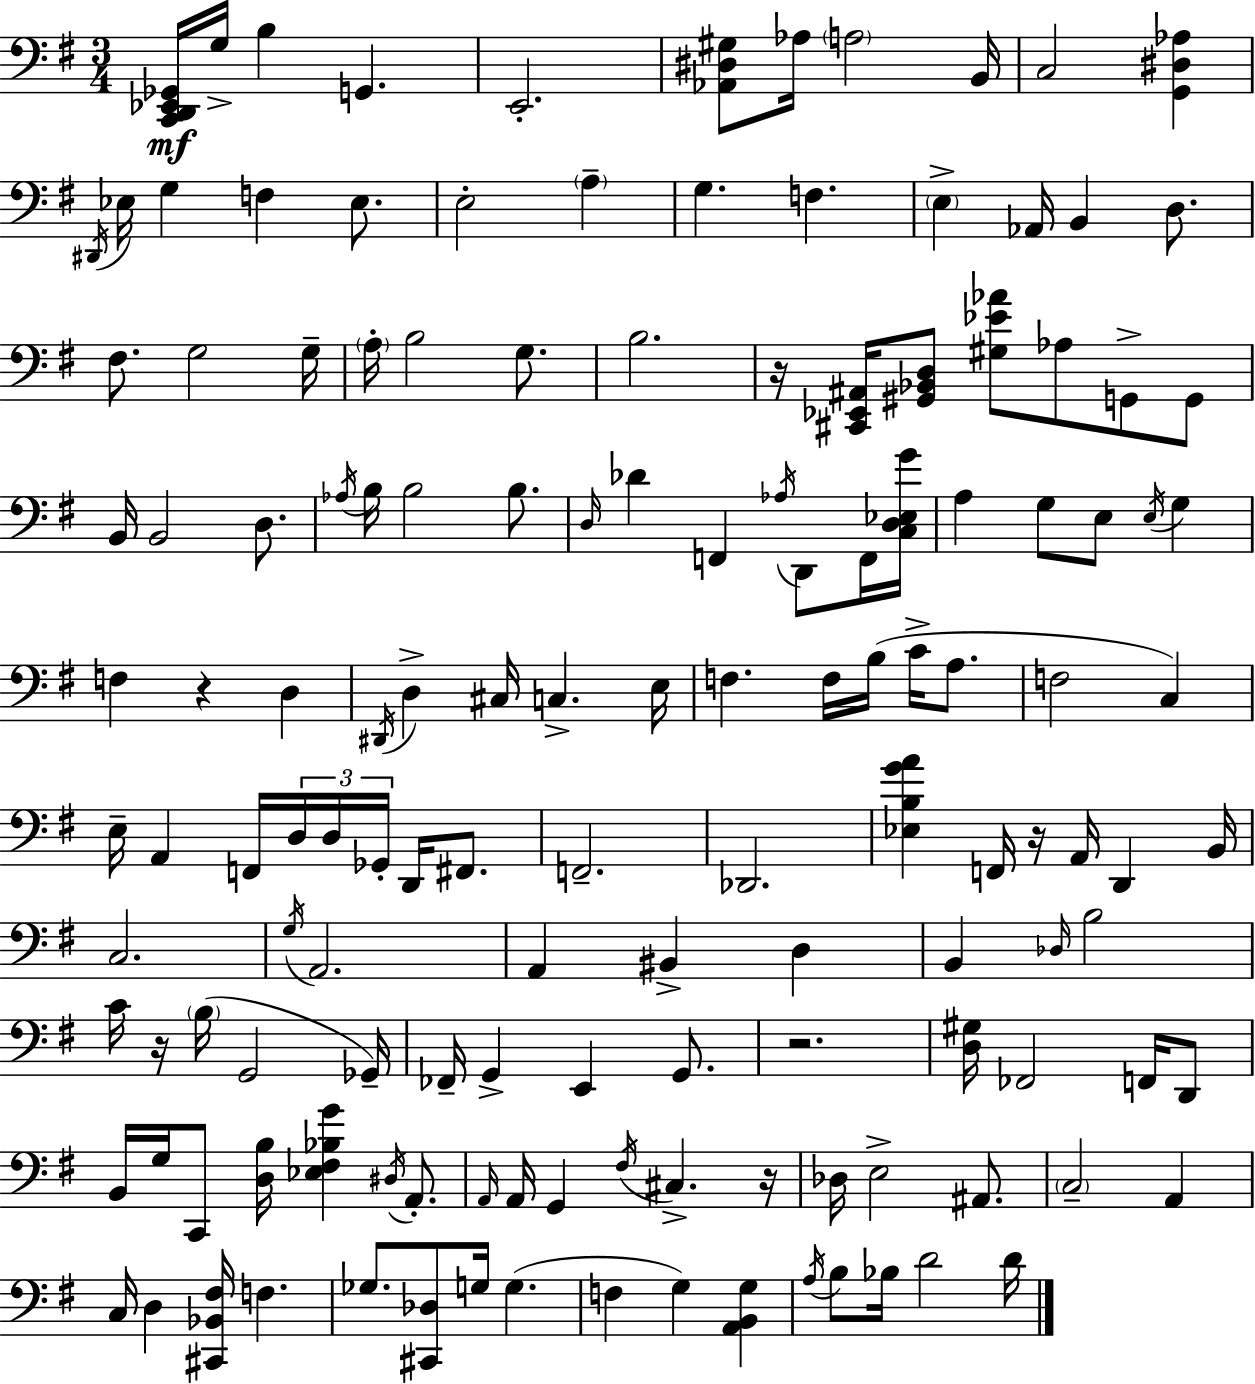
X:1
T:
M:3/4
L:1/8
K:G clef=bass
!mf![C,,D,,_E,,_G,,]/2 !accent!=G,/2 B,2 =G,,3 | .E,,6 | [_A,,^D,^G,] _A,/2 =A,4 B,,/2 | C,4 [G,,^D,_A,]2 |
{/^D,,/2} _E,/2 G,2 =F,2 _E,3/2 | .E,4 !tenuto!A,2 | G,3 =F,3 | !accent!E,2 _A,,/2 B,,2 D,3/2 |
F,3/2 G,4 !tenuto!G,/2 | .A,/2 B,4 G,3/2 | B,6 | z/2 [^C,,_E,,^A,,]/2 [^G,,_B,,D,] [^G,_E_A] _A, !accent!=G,, =G,, |
B,,/2 B,,4 D,3/2 | {/_A,/2} B,/2 B,4 B,3/2 | {D,/2} _D2 =F,,2 {/_A,/2} =D,, =F,,/2 [C,=D,_E,G]/2 | A,2 G, E, {/E,/2} G,2 |
=F,2 z2 D,2 | {/^D,,/2} !accent!=D,2 ^C,/2 !accent!=C,3 E,/2 | =F,3 =F,/2 (B,/2 !accent!C/2 A,3/2 | =F,4 C,2) |
!tenuto!E,/2 A,,2 =F,,/2 (3D,/2 D,/2 ._G,,/2 D,,/2 ^F,,3/2 | !tenuto!=F,,6 | _D,,6 | [_E,B,GA]2 =F,,/2 z/2 A,,/2 D,,2 B,,/2 |
C,6 | {/G,/2} A,,6 | A,,2 !accent!^B,,2 D,2 | B,,2 {_D,/2} B,4 |
C/2 z/2 (B,/2 G,,4 !tenuto!_G,,/2) | !tenuto!_F,,/2 !accent!G,,2 E,,2 G,,3/2 | z6 | [D,^G,]/2 _F,,4 =F,,/2 D,, |
B,,/2 G,/2 C,, [D,B,]/2 [_E,F,_B,G]2 {/^D,/2} .A,,3/2 | {A,,/2} A,,/2 G,,2 {/F,/2} !accent!^C,3 z/2 | _D,/2 !accent!E,4 ^A,,3/2 | !tenuto!C,4 A,,2 |
C,/2 D,2 [^C,,_B,,F,]/2 =F,3 | _G,3/2 [^C,,_D,] =G,/2 (=G,3 | =F,2 G,2) [A,,B,,G,]2 | {/A,/2} B, _B,/2 D4 D/2 |]